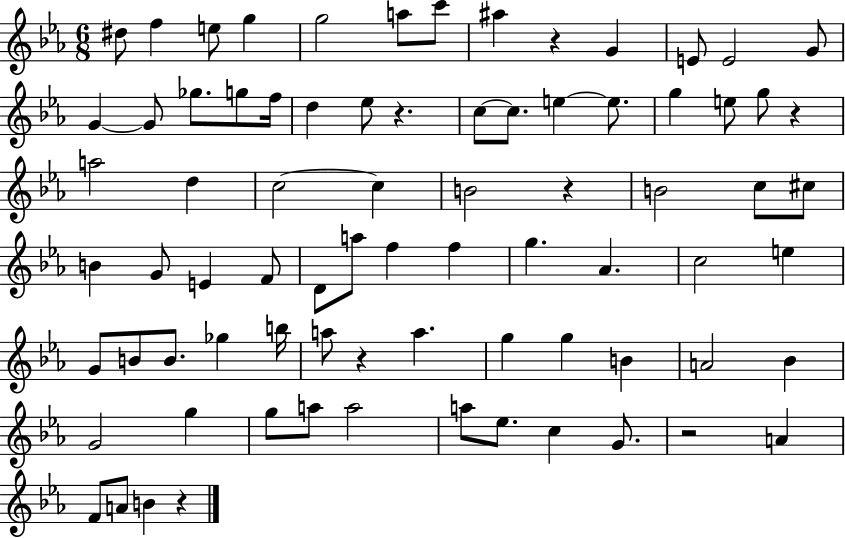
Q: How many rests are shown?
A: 7